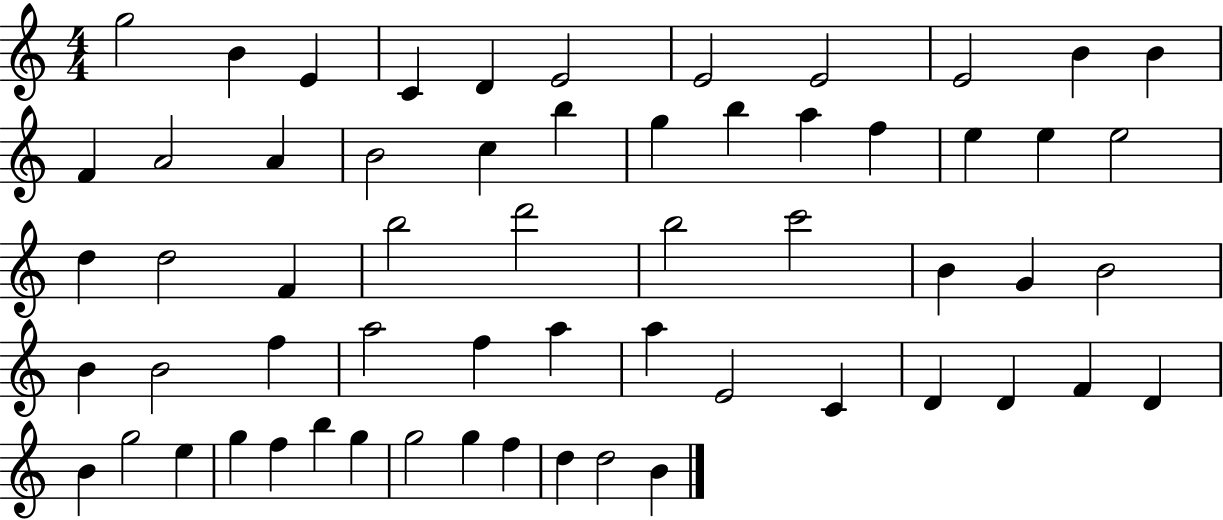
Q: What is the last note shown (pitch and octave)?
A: B4